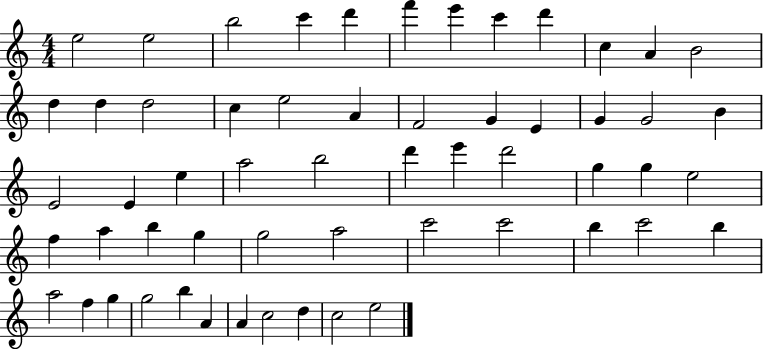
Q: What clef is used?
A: treble